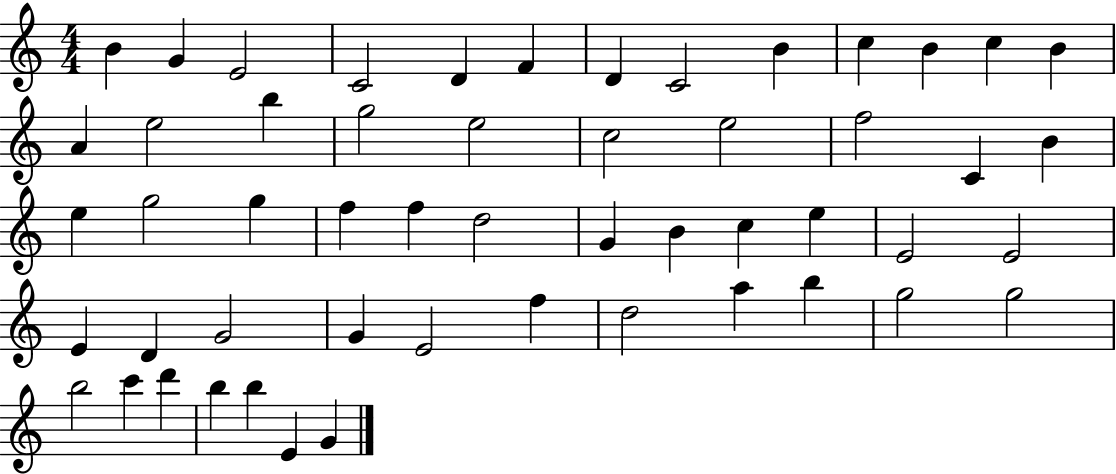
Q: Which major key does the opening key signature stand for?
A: C major